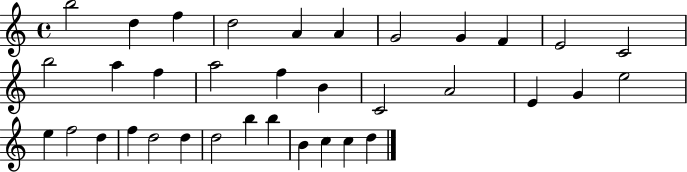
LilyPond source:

{
  \clef treble
  \time 4/4
  \defaultTimeSignature
  \key c \major
  b''2 d''4 f''4 | d''2 a'4 a'4 | g'2 g'4 f'4 | e'2 c'2 | \break b''2 a''4 f''4 | a''2 f''4 b'4 | c'2 a'2 | e'4 g'4 e''2 | \break e''4 f''2 d''4 | f''4 d''2 d''4 | d''2 b''4 b''4 | b'4 c''4 c''4 d''4 | \break \bar "|."
}